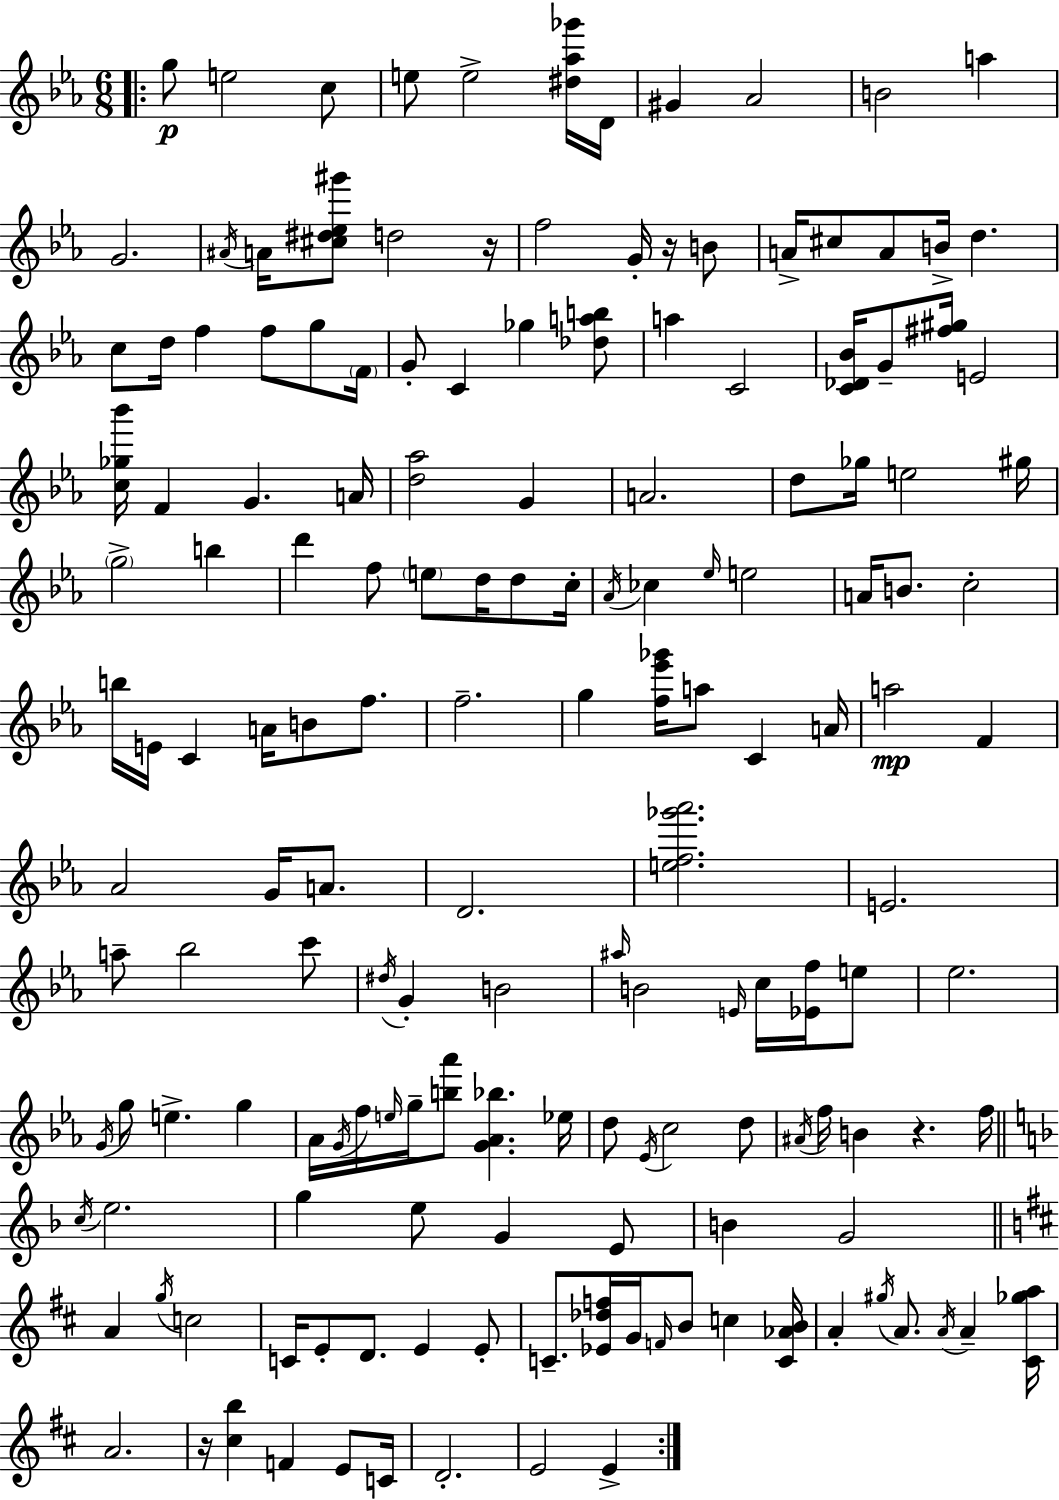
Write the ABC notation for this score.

X:1
T:
M:6/8
L:1/8
K:Cm
|: !p!g =e4 c | =e !accent!=e4 [^da_g']/2 =D/2 | ^G2 A4 | =B4 =a2 |
G6 | {/^A/2} =A/2 [^c^de^g'] =d4 z/2 | f4 .G/2 z/2 =B | !accent!=A/2 ^c =A !accent!=B/2 d3 |
c d/2 f2 f g F/2 | .G C2 _g2 [_d=a=b] | =a2 C4 | [C_DB]/2 !tenuto!G [^f^g]/2 =E4 |
[c_gb']/2 F2 =G3 =A/2 | [da]4 G2 | =A6 | d _g/2 =e4 ^g/2 |
!accent!g4 =b2 | d'2 f =e d/2 d .c/2 | {/A/2} _c2 {e/2} =e4 | =A/2 =B3/2 .c4 |
=b/2 =E/2 C2 =A/2 =B f3/2 | !tenuto!f6 | g2 [fe'_g']/2 =a C2 =A/2 | !mp!=a4 F2 |
A4 G/2 =A3/2 | D6 | [=ef_g'a']6 | =E6 |
!tenuto!=a b4 c' | {/^d/2} .G2 =B4 | {^a/2} =B4 {=E/2} c/2 [_Ef]/2 =e | e6 |
{/G/2} g !accent!=e3 g2 | A/2 {/G/2} f/2 {=e/2} !tenuto!g/2 [=ba'] [GA_b]3 _e/2 | d {/E/2} c4 d | {/^A/2} f/2 =B2 z3 f/2 ||
K:F
{/c/2} e6 | g2 e G2 E | =B2 G4 ||
K:D
A2 {/g/2} =c4 | =C/2 .E D3/2 E2 .E | !tenuto!=C3/2 [_E_d=f]/2 G/2 {=F/2} B =c2 [=C_AB]/2 | .A2 {/^g/2} A3/2 {/A/2} !tenuto!A2 [C_ga]/2 |
A6 | z/2 [cb]2 =F2 E =C/2 | .D6 | E4 !accent!E2 :|